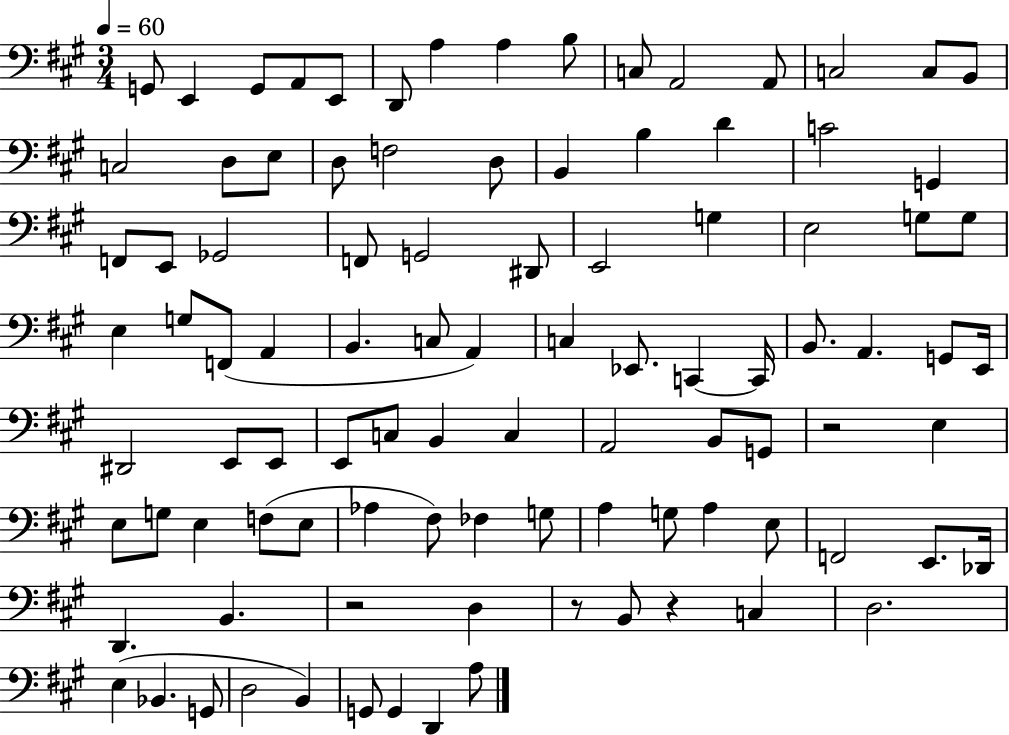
X:1
T:
M:3/4
L:1/8
Q:1/4=60
K:A clef=bass
=G,, E,,2 =G,, A,, E,, | D,, A,2 A,2 B, | =C, A,,4 A,, | =C,4 =C, B,, |
=C,4 D, E, | D, =F,4 D, | B,,2 B,2 D2 | =C4 =G,,2 |
=F,, E,, _G,,4 | =F,, =G,,4 ^D,, | E,,4 =G,2 | E,4 =G, =G, |
E,2 =G, (=F,, A,,2 | B,,3 =C, A,,2) | =C,2 _E,,3/2 =C,,2- =C,,/2 | B,,3/2 A,,3 =G,, E,,/2 |
^D,,4 E,, E,, | E,, =C, B,,2 =C,2 | A,,4 B,, =G,, | z4 E,2 |
E, =G, E,2 (=F, E, | _A,2 F,) _F,2 =G, | A,2 =G, A,2 E, | =F,,4 E,,3/2 _D,,/2 |
D,,3 B,,3 | z4 D,2 | z B,, z2 =C,2 | D,6 |
(E,2 _B,,3 =G,, | D,4 B,,2) | =G,, =G,,2 D,,2 A, |]